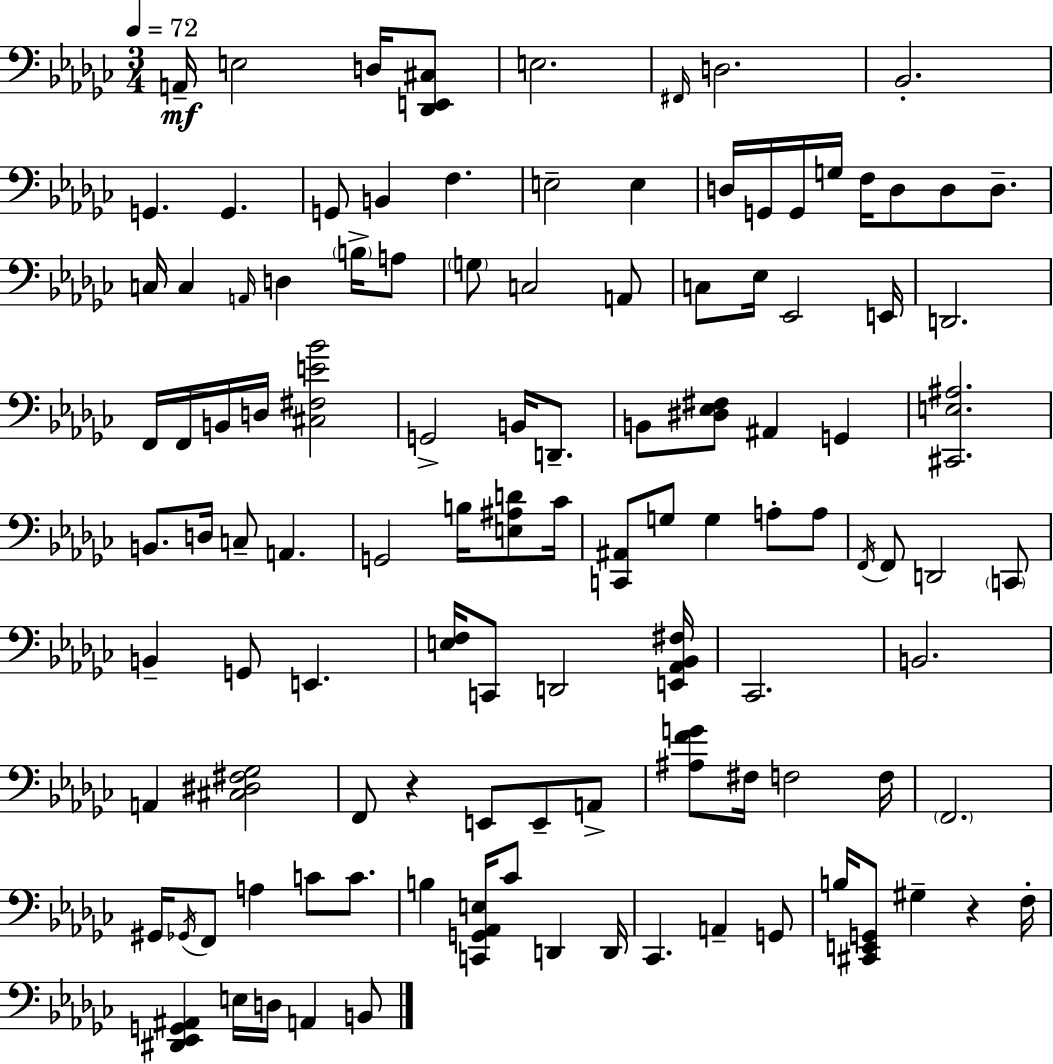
{
  \clef bass
  \numericTimeSignature
  \time 3/4
  \key ees \minor
  \tempo 4 = 72
  a,16--\mf e2 d16 <des, e, cis>8 | e2. | \grace { fis,16 } d2. | bes,2.-. | \break g,4. g,4. | g,8 b,4 f4. | e2-- e4 | d16 g,16 g,16 g16 f16 d8 d8 d8.-- | \break c16 c4 \grace { a,16 } d4 \parenthesize b16-> a8 | \parenthesize g8 c2 a,8 | c8 ees16 ees,2 e,16 | d,2. | \break f,16 f,16 b,16 d16 <cis fis e' bes'>2 | g,2-> b,16 d,8.-- | b,8 <dis ees fis>8 ais,4 g,4 | <cis, e ais>2. | \break b,8. d16 c8-- a,4. | g,2 b16 <e ais d'>8 ces'16 | <c, ais,>8 g8 g4 a8-. a8 | \acciaccatura { f,16 } f,8 d,2 \parenthesize c,8 | \break b,4-- g,8 e,4. | <e f>16 c,8 d,2 <e, aes, bes, fis>16 | ces,2. | b,2. | \break a,4 <cis dis fis ges>2 | f,8 r4 e,8 e,8-- a,8-> | <ais f' g'>8 fis16 f2 f16 | \parenthesize f,2. | \break gis,16 \acciaccatura { ges,16 } f,8 a4 c'8 c'8. | b4 <c, g, aes, e>16 ces'8 d,4 d,16 | ces,4. a,4-- g,8 | b16 <cis, e, g,>8 gis4-- r4 f16-. | \break <dis, ees, g, ais,>4 e16 d16 a,4 b,8 | \bar "|."
}